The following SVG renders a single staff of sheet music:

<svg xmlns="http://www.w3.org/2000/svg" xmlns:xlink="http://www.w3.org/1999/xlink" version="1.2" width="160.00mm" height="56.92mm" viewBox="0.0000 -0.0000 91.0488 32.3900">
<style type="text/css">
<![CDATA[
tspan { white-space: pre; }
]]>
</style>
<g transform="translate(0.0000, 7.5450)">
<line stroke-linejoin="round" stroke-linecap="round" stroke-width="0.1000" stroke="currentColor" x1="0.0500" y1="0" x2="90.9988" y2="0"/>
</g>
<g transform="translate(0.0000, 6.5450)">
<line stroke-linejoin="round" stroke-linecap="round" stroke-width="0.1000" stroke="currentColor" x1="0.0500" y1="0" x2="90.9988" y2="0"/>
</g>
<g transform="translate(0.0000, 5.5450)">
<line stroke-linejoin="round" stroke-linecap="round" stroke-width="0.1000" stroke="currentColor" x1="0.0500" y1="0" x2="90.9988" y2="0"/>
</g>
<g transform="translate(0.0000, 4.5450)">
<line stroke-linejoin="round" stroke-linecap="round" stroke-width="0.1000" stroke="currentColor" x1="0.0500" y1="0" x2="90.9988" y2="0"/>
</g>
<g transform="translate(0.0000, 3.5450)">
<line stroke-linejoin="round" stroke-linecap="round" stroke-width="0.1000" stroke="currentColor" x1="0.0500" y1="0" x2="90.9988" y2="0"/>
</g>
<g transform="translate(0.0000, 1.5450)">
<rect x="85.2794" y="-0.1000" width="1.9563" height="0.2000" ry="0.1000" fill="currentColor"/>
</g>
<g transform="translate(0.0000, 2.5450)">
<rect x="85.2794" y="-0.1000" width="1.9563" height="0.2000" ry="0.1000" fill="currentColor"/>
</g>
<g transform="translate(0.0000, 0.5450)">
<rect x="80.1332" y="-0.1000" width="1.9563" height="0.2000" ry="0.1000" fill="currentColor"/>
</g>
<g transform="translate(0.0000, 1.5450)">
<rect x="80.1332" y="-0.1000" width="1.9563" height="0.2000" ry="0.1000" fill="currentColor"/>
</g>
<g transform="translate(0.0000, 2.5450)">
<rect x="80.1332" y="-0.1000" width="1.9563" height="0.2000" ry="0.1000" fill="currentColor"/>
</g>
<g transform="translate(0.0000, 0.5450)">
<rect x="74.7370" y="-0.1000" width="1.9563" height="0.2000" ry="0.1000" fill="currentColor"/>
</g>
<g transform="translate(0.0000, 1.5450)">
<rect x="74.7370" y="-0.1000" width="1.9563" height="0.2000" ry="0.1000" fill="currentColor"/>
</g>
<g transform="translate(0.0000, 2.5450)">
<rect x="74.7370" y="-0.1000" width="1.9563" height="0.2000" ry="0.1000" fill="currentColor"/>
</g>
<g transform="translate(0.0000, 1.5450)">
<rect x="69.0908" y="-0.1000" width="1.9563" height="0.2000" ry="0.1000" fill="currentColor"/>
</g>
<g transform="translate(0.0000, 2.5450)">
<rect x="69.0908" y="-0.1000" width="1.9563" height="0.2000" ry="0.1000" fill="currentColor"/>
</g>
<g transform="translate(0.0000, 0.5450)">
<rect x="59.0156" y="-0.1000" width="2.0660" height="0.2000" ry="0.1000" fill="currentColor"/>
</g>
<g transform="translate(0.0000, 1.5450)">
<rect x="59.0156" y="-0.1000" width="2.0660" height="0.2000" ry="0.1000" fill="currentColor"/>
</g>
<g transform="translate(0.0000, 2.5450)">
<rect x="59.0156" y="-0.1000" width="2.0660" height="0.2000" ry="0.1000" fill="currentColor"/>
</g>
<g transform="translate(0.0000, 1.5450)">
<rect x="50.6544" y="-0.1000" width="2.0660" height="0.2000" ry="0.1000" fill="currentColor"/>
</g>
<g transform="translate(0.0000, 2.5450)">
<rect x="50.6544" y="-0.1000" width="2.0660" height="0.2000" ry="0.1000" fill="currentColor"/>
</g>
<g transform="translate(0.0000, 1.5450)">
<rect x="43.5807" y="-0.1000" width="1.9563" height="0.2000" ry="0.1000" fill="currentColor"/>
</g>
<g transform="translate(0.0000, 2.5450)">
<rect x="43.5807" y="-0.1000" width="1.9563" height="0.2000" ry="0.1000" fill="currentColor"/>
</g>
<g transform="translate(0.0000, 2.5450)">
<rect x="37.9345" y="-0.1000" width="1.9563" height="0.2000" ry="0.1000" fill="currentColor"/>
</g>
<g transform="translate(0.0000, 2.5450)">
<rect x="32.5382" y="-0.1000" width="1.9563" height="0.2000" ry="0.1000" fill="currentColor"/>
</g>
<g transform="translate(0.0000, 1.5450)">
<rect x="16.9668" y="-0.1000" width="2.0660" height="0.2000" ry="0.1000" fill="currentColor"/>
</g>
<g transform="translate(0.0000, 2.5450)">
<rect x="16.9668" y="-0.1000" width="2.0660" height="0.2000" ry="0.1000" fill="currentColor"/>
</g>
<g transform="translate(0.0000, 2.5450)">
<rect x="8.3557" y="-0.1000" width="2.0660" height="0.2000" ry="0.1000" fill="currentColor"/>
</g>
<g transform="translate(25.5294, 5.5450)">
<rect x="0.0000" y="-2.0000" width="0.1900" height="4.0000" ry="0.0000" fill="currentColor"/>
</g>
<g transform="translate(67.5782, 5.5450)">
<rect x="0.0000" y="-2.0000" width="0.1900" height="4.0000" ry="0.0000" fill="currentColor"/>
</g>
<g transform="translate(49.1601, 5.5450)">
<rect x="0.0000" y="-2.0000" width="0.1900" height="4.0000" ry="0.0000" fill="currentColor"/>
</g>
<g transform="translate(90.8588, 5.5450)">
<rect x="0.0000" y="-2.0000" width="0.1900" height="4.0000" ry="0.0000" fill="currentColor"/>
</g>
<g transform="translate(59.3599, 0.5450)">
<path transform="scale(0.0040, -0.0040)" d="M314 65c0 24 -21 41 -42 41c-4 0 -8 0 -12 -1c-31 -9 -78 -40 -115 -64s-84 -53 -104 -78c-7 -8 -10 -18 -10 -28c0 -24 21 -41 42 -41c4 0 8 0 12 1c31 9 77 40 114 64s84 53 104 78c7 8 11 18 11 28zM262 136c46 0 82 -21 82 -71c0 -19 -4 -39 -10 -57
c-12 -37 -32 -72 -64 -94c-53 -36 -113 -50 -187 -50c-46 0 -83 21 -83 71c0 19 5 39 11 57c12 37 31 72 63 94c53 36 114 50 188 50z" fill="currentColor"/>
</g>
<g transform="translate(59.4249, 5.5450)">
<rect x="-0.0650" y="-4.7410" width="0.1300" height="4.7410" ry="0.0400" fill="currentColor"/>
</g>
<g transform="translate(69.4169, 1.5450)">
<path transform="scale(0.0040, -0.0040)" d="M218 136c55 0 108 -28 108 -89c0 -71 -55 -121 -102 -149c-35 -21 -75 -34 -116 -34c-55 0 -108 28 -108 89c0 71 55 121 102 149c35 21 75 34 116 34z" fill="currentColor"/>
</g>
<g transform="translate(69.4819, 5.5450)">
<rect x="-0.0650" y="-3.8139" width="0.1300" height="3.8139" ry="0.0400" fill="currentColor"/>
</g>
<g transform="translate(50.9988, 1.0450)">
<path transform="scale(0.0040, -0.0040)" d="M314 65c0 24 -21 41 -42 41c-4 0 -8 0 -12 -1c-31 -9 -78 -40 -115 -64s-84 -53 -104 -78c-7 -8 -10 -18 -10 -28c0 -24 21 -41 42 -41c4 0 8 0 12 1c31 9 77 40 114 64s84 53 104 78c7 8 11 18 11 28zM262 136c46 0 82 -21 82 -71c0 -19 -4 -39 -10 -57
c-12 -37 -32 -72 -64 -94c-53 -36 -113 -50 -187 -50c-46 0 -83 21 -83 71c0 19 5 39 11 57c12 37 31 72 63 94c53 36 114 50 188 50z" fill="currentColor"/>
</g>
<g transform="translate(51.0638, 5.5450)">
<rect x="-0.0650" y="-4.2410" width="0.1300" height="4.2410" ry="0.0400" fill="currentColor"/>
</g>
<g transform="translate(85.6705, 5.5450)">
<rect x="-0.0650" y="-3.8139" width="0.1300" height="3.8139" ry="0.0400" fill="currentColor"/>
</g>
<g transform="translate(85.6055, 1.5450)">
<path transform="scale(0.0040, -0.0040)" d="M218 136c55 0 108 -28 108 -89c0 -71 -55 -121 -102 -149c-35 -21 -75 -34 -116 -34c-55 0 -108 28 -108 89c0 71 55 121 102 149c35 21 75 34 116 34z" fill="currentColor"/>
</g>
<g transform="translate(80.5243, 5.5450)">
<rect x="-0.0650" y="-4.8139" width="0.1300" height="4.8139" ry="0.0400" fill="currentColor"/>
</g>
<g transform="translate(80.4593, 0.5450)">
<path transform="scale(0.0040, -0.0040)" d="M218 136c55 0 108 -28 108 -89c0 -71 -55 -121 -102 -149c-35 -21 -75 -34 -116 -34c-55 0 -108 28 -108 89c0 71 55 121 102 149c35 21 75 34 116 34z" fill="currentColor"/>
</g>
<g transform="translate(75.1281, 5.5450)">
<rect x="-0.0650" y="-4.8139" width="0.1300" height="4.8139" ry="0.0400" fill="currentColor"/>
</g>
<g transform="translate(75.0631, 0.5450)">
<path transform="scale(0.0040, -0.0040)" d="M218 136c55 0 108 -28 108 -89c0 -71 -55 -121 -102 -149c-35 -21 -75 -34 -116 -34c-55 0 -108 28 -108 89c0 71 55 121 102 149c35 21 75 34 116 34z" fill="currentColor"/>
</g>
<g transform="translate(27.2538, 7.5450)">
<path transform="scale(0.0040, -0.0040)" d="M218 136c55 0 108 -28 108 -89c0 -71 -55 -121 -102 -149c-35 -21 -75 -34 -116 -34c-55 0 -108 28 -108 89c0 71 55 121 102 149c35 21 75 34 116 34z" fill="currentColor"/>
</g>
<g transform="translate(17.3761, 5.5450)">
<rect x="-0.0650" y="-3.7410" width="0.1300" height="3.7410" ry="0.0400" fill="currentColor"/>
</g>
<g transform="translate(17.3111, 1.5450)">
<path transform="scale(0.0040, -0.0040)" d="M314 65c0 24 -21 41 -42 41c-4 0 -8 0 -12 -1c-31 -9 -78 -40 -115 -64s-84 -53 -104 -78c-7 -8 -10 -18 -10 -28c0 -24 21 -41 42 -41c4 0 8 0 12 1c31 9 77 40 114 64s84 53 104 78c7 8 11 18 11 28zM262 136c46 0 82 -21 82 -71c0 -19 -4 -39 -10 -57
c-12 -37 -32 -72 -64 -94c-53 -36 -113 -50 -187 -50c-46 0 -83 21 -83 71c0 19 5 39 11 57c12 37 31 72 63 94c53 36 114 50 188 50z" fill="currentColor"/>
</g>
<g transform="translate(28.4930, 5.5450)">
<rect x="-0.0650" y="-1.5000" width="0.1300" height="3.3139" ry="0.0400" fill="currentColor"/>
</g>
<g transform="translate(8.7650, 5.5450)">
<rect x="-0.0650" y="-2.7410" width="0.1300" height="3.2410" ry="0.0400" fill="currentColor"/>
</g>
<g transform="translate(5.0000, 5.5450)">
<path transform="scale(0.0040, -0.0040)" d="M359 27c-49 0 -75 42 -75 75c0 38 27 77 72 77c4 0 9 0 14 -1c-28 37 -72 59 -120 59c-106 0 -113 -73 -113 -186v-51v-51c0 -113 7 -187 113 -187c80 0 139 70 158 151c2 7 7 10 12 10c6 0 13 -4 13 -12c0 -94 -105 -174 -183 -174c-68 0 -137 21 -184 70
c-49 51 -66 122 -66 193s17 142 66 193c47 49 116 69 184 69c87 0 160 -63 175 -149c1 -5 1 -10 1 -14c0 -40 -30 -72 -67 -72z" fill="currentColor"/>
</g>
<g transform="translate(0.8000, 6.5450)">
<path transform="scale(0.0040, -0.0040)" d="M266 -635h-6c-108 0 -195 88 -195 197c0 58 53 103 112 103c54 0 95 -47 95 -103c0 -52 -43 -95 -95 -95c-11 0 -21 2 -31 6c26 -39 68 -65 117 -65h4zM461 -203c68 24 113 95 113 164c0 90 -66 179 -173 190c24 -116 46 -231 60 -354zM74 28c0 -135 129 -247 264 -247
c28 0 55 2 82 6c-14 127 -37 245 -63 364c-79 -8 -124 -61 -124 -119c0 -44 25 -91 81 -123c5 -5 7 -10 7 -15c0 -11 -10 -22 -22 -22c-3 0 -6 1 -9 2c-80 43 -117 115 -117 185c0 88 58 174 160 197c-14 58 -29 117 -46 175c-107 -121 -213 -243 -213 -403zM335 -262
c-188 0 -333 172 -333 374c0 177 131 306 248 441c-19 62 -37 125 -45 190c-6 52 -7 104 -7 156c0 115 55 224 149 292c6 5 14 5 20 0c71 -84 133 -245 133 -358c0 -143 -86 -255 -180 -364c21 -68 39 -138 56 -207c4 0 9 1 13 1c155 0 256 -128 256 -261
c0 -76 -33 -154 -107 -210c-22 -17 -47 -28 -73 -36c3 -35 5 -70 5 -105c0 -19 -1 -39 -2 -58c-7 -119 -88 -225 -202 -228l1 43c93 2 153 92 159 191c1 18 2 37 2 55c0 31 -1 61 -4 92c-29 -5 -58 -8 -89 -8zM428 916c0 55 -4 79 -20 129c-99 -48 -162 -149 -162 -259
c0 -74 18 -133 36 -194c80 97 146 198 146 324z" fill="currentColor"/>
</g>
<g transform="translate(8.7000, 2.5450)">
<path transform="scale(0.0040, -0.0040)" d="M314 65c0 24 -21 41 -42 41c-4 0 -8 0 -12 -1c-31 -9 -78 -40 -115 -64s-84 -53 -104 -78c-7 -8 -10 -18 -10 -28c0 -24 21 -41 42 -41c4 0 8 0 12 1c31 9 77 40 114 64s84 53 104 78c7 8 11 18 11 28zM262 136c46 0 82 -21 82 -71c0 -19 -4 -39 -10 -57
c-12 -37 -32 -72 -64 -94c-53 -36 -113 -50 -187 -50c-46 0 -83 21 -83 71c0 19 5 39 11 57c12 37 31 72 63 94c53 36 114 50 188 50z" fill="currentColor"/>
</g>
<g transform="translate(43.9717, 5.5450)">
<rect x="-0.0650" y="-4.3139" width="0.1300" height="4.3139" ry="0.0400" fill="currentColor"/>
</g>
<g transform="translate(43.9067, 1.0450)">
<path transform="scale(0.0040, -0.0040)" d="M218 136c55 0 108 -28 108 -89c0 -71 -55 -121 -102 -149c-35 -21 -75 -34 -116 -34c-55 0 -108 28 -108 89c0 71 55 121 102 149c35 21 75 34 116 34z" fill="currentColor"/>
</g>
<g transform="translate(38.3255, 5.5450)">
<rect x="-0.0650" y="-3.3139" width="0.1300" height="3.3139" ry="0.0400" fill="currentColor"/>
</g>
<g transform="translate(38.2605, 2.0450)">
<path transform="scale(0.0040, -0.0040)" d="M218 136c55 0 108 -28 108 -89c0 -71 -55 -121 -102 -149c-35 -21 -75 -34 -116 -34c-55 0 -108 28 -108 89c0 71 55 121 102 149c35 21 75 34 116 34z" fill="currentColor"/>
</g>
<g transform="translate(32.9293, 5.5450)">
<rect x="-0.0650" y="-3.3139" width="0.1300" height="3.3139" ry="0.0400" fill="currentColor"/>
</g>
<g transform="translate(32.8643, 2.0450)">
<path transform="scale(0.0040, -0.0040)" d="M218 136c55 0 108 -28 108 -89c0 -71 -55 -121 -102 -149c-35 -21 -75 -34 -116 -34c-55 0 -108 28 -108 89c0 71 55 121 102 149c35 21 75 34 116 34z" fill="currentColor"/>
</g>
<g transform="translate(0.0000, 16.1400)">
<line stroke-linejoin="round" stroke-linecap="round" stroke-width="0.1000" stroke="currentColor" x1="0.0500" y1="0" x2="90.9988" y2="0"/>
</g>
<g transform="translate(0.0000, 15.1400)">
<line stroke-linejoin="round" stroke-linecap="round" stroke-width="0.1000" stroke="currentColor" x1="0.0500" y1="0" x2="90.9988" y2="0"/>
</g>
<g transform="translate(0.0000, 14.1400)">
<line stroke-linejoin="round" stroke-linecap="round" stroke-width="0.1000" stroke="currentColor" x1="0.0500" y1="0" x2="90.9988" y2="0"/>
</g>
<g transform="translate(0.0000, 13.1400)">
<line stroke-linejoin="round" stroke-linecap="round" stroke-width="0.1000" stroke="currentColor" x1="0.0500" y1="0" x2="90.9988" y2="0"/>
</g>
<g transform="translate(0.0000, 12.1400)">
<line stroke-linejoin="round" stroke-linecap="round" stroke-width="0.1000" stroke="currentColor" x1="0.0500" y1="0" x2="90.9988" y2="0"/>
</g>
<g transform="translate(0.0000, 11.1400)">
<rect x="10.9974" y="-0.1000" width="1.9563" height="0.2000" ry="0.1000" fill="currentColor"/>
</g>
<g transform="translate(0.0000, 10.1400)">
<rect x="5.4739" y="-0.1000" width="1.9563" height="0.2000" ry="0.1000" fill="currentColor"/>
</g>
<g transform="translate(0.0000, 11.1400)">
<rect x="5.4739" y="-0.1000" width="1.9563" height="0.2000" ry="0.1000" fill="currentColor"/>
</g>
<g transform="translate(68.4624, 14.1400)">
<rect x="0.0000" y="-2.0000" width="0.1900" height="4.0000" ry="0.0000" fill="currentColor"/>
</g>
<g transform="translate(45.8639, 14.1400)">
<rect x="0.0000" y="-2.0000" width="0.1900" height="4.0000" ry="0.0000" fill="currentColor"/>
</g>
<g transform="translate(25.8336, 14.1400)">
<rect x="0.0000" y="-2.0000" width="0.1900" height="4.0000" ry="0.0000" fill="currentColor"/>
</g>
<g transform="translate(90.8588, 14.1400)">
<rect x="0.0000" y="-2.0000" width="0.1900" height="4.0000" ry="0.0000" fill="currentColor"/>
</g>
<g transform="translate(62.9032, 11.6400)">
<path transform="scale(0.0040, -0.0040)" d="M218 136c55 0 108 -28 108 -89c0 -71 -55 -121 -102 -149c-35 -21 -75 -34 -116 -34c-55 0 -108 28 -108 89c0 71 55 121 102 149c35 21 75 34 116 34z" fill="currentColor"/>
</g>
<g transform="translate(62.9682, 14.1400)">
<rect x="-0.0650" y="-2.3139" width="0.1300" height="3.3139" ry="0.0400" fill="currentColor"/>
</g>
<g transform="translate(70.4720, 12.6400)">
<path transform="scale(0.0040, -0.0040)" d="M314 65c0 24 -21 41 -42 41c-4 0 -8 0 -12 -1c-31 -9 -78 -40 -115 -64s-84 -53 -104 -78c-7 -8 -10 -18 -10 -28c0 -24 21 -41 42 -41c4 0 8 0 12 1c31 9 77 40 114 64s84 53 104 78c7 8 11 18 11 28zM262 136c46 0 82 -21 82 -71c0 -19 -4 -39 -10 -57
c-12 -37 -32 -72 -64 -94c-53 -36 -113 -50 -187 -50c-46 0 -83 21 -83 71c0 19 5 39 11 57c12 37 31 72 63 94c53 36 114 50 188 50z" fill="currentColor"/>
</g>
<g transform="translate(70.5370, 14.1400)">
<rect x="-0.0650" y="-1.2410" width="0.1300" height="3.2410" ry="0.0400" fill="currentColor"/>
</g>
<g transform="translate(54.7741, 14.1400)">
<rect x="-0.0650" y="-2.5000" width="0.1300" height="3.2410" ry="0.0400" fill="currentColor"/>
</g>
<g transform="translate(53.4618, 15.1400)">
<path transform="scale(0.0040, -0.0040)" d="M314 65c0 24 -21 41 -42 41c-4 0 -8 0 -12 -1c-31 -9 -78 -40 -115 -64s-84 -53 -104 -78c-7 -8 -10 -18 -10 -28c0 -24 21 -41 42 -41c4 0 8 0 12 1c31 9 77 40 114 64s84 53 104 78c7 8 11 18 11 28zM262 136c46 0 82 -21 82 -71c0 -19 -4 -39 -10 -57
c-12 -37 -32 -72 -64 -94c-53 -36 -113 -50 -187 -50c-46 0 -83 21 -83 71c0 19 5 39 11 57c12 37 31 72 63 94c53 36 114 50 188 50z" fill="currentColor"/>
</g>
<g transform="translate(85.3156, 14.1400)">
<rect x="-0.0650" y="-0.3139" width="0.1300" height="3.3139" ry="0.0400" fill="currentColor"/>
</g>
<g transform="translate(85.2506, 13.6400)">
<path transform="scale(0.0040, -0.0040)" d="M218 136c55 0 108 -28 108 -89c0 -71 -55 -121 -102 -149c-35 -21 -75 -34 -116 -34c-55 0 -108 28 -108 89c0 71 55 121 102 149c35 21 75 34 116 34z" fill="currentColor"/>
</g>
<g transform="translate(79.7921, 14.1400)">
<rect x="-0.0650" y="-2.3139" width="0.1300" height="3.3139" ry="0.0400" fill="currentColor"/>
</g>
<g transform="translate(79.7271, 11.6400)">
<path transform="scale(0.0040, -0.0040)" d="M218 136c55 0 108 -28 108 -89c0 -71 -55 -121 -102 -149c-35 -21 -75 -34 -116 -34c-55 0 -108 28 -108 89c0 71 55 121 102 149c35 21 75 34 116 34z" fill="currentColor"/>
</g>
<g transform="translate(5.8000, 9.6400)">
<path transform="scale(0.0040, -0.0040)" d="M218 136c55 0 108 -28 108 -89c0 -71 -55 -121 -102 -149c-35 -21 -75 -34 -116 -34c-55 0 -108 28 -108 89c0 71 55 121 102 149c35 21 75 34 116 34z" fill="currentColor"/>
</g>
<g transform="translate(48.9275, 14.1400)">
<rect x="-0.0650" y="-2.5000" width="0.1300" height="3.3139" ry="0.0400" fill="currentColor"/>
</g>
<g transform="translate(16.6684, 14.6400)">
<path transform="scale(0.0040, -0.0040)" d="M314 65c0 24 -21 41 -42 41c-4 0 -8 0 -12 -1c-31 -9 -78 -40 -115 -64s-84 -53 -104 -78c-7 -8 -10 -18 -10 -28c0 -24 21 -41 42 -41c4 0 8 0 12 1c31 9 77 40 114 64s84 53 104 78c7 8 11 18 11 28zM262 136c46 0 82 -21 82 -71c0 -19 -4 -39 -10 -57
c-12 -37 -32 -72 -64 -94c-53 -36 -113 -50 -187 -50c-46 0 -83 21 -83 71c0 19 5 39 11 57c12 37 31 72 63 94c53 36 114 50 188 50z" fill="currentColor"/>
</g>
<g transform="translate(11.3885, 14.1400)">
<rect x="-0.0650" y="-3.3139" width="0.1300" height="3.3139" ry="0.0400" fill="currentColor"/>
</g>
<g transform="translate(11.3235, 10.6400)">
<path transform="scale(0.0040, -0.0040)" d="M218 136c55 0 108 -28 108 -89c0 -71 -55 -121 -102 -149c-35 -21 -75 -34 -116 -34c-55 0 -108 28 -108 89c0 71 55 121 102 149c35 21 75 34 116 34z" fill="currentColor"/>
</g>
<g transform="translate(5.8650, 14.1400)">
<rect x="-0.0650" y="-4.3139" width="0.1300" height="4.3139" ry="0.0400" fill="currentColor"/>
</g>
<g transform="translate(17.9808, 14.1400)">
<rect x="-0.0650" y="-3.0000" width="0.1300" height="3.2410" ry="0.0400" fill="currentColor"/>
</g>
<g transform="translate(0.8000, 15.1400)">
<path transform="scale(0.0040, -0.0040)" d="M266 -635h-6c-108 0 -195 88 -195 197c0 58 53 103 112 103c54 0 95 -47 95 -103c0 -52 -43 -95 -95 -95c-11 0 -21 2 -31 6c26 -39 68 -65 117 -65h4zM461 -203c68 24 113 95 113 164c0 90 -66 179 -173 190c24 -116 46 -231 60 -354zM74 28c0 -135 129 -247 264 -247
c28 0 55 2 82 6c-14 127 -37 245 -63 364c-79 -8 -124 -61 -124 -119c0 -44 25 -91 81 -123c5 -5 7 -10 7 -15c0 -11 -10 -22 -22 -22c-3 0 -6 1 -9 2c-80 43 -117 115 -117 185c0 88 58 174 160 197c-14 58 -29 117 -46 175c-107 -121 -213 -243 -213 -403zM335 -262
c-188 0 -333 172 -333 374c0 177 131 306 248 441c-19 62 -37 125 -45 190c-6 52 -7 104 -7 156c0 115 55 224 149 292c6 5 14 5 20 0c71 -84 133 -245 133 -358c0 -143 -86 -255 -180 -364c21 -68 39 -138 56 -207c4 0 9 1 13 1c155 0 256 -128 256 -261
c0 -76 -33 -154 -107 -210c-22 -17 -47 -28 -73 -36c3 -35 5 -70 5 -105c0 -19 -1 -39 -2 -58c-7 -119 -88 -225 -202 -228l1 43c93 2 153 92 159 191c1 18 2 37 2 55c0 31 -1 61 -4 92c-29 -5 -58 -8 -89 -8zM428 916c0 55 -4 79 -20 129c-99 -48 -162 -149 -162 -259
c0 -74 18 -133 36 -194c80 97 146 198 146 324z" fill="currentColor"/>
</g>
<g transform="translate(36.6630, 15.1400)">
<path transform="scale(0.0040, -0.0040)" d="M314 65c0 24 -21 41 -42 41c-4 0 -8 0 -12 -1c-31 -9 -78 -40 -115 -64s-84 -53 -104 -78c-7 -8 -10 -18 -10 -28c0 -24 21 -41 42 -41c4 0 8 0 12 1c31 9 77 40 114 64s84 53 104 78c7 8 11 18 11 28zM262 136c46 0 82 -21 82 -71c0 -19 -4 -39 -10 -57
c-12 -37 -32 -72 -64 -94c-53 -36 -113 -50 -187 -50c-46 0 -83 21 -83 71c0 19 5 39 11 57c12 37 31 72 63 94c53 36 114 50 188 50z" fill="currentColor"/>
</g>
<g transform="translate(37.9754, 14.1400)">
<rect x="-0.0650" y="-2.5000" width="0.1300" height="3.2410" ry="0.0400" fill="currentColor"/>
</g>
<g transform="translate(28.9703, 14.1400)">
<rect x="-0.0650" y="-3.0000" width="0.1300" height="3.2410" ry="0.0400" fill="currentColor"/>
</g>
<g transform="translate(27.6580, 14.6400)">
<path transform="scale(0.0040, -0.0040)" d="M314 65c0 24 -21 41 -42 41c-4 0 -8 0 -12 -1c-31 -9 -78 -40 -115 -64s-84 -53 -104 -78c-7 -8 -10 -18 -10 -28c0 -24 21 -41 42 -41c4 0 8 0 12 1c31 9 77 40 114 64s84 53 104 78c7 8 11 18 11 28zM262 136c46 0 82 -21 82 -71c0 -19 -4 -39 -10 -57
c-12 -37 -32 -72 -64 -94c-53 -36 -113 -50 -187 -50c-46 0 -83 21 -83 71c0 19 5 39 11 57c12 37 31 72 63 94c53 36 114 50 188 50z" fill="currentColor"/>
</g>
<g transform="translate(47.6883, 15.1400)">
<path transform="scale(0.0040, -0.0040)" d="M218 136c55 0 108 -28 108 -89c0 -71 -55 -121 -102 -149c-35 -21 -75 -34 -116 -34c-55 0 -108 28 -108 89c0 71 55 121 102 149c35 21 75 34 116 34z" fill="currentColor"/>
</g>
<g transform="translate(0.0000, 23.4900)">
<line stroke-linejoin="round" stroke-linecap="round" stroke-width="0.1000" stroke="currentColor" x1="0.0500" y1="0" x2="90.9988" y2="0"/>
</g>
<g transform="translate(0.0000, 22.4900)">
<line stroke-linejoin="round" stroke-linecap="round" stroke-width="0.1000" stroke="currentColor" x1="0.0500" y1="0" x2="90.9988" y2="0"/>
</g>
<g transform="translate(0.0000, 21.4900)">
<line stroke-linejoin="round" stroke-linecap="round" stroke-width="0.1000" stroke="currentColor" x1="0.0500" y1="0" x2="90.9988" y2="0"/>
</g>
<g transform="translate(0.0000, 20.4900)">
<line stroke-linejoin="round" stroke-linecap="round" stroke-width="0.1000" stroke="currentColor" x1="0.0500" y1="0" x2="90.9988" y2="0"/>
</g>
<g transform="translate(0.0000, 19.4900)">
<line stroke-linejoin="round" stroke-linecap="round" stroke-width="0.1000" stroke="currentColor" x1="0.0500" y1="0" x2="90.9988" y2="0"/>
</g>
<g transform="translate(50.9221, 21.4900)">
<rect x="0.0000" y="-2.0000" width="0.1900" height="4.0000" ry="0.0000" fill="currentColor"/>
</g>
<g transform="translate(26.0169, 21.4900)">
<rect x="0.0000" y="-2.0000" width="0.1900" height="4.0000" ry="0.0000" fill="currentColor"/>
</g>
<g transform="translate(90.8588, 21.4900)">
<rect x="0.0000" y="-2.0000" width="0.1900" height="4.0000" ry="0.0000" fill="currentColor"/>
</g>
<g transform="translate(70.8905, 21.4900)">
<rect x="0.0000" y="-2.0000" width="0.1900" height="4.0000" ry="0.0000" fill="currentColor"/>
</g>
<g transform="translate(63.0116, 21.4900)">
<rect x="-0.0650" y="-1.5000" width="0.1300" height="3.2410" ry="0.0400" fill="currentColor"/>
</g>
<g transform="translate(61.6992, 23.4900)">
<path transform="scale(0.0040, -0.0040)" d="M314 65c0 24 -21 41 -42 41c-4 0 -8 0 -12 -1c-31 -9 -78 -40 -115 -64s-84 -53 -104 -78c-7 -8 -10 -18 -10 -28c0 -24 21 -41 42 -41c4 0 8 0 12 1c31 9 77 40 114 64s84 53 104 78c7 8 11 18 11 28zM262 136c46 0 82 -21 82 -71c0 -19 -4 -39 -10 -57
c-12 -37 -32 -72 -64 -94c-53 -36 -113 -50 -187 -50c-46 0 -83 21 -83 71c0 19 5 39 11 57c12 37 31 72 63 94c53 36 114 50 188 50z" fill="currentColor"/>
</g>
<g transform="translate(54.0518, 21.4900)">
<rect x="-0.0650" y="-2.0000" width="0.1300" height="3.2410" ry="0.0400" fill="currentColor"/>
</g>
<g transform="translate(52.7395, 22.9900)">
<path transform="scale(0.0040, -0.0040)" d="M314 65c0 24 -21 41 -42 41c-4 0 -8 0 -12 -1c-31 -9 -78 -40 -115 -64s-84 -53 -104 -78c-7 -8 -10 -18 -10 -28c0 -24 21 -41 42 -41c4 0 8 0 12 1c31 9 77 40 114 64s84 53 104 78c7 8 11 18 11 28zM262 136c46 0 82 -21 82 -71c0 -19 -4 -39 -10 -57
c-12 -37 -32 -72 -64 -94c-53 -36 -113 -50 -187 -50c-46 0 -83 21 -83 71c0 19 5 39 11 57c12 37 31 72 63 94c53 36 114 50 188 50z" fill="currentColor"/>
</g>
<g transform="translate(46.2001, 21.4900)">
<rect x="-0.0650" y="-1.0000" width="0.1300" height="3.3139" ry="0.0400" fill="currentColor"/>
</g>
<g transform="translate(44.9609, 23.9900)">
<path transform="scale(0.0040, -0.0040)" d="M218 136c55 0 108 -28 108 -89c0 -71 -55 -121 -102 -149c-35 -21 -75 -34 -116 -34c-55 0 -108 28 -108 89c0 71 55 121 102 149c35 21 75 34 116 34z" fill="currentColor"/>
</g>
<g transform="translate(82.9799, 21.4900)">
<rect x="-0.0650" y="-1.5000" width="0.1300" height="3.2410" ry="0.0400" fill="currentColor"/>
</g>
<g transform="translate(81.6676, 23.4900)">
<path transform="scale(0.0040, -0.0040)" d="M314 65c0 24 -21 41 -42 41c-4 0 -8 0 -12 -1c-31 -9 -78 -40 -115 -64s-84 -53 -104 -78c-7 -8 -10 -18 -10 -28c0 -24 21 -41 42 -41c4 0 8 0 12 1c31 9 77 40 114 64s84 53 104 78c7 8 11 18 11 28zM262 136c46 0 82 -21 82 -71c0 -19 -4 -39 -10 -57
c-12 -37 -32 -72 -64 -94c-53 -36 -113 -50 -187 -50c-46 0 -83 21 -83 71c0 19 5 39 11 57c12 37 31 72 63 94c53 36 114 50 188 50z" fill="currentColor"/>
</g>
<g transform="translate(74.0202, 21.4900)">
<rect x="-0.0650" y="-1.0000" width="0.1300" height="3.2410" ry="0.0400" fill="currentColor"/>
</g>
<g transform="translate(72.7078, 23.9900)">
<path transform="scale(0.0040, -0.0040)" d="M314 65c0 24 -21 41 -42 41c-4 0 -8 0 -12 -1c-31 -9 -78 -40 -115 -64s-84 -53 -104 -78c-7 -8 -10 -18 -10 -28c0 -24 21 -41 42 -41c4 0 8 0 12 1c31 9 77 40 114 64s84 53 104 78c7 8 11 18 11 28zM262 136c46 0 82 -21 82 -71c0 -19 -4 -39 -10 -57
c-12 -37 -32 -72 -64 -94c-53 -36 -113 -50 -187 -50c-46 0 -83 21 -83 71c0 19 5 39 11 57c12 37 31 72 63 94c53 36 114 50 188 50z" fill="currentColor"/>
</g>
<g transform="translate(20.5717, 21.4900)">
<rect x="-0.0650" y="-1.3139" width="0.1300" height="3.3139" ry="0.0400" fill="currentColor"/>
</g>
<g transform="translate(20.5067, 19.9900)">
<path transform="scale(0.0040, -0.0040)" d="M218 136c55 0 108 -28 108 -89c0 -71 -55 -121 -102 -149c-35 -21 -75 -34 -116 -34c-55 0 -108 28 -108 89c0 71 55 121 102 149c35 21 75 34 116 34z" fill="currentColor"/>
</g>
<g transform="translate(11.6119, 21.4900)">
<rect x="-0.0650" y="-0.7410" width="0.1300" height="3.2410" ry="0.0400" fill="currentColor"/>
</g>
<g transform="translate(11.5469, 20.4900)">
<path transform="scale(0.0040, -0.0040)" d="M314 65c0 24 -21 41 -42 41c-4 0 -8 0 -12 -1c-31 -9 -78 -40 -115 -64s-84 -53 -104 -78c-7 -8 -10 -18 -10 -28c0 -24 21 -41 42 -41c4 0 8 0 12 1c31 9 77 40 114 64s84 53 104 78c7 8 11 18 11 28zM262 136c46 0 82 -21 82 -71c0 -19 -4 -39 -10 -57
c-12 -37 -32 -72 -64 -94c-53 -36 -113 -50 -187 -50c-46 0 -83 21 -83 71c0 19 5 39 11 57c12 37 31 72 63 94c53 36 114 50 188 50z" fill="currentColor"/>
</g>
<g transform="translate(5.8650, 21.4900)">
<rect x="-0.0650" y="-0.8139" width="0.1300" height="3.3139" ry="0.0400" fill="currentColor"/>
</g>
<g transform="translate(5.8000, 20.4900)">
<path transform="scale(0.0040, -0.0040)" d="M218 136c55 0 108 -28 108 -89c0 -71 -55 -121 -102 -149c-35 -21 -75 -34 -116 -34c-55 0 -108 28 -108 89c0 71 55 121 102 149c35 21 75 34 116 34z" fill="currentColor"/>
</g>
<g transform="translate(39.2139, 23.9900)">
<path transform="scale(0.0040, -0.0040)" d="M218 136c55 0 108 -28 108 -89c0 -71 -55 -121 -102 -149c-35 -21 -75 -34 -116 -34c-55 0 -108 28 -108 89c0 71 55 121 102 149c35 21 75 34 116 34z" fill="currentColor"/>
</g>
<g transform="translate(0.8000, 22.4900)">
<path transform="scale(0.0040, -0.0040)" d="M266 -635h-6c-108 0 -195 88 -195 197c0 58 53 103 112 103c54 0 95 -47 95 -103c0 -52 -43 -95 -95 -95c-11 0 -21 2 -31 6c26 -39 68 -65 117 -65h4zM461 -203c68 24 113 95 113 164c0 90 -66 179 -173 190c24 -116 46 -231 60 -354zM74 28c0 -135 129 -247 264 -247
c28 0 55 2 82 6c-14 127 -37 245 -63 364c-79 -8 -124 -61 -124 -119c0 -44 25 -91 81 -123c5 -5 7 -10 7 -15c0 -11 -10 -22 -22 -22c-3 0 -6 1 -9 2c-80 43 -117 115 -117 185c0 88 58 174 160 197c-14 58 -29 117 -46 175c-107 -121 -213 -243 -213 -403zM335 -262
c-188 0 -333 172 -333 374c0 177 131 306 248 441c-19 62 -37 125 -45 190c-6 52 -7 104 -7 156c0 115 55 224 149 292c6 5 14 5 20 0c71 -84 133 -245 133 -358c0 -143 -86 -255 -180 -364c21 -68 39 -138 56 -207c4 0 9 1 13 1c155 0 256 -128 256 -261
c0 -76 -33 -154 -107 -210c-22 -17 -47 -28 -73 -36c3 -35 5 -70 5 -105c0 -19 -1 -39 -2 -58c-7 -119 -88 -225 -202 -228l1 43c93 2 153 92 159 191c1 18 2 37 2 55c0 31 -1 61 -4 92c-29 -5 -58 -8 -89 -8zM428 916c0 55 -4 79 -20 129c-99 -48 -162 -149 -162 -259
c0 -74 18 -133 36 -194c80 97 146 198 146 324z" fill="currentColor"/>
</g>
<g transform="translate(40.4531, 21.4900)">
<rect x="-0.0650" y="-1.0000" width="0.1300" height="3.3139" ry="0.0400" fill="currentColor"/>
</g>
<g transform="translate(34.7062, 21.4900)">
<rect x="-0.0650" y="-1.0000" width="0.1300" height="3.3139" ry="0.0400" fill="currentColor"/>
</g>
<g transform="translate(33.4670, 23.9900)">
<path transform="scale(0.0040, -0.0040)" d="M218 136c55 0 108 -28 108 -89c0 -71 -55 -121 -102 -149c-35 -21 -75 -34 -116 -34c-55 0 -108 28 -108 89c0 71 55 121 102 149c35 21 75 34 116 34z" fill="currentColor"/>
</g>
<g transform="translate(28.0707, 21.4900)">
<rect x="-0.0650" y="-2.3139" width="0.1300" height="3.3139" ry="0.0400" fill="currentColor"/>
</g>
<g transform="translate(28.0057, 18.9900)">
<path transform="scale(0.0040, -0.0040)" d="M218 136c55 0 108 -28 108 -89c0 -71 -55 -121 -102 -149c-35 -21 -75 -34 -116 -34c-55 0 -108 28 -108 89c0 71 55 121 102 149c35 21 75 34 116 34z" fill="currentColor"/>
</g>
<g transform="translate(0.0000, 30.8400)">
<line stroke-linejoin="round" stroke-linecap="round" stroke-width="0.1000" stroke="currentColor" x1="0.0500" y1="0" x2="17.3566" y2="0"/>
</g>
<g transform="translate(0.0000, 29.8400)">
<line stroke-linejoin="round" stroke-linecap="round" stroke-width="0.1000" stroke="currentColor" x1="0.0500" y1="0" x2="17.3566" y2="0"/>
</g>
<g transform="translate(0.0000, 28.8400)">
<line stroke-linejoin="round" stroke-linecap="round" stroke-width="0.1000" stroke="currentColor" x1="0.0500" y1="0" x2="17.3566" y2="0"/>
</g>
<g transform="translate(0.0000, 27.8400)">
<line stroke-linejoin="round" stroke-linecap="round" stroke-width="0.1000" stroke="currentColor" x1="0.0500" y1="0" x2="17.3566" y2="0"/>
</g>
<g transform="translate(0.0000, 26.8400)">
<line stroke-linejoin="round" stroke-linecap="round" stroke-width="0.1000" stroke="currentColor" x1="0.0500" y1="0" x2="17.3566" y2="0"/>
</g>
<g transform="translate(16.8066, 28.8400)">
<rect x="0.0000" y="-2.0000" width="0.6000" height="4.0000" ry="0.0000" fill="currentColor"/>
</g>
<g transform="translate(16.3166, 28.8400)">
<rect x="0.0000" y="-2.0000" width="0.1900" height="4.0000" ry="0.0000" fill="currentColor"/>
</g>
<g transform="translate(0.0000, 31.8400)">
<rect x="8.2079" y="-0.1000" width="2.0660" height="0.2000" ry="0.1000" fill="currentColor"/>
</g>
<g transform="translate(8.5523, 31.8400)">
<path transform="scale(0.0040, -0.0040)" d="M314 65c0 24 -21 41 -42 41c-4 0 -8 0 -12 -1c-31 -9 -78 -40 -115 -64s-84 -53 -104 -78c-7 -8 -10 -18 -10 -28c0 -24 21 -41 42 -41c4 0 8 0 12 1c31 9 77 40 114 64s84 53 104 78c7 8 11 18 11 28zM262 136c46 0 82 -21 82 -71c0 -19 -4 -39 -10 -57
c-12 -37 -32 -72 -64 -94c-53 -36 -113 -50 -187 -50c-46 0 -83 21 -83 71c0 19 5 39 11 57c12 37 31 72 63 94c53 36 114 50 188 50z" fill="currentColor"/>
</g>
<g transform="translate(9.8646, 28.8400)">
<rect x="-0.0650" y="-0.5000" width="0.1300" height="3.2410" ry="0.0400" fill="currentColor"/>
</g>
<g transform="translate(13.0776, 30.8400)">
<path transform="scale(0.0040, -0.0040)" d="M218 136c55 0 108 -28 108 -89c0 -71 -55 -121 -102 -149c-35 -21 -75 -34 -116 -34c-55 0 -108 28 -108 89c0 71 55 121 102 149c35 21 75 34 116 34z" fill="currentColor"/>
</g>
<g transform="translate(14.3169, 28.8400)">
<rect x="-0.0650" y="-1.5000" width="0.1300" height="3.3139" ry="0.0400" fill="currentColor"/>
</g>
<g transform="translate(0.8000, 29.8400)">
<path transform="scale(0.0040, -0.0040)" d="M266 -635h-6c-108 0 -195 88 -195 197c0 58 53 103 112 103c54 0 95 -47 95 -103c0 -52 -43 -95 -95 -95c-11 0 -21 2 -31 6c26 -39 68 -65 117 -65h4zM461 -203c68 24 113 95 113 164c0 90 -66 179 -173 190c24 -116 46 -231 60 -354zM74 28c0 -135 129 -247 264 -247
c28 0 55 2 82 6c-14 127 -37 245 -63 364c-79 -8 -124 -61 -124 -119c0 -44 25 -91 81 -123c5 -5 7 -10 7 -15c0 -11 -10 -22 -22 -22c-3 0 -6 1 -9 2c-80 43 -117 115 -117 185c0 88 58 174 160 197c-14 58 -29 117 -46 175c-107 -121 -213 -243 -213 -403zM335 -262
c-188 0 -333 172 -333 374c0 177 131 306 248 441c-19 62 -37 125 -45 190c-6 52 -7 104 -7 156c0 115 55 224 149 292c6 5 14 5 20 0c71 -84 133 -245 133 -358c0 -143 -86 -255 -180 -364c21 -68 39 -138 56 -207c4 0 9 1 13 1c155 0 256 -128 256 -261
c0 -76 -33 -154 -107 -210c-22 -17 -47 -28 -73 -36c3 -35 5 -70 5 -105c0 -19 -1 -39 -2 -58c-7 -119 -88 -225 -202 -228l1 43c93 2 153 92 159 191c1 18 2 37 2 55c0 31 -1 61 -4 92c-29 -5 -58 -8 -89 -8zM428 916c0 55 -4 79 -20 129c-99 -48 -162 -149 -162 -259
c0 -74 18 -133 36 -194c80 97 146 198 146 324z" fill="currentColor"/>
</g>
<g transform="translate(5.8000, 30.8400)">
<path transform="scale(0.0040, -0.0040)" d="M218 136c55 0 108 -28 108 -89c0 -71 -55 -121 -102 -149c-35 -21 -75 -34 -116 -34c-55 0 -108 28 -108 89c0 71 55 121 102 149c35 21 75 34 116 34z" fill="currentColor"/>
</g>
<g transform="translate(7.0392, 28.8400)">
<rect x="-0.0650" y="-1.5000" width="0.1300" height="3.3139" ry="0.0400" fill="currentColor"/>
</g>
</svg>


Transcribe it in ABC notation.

X:1
T:
M:C
L:1/8
K:C
a4 c'4 | E2 b2 b2 d'2 | d'4 e'4 | c'2 e'2 e'2 c'2 |
d'2 b2 A4 | A4 G4 | G2 G4 g2 | e4 g2 c2 |
d2 d4 e2 | g2 D2 D2 D2 | F4 E4 | D4 E4 |
E2 C4 E2 |]